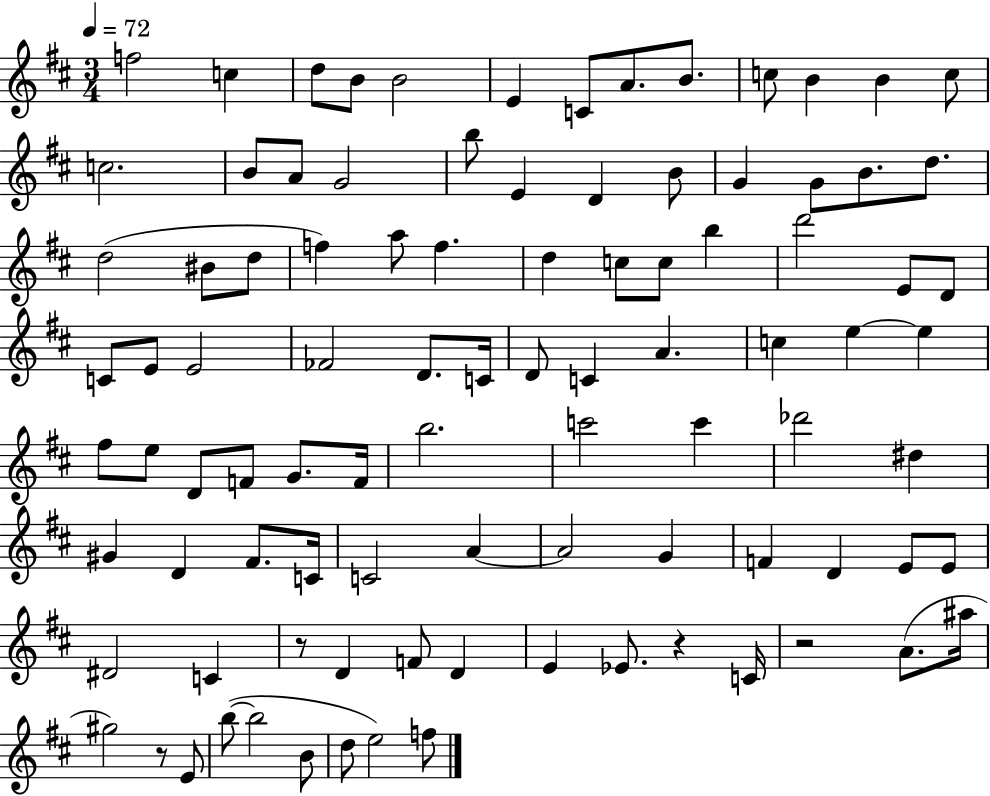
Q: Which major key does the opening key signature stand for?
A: D major